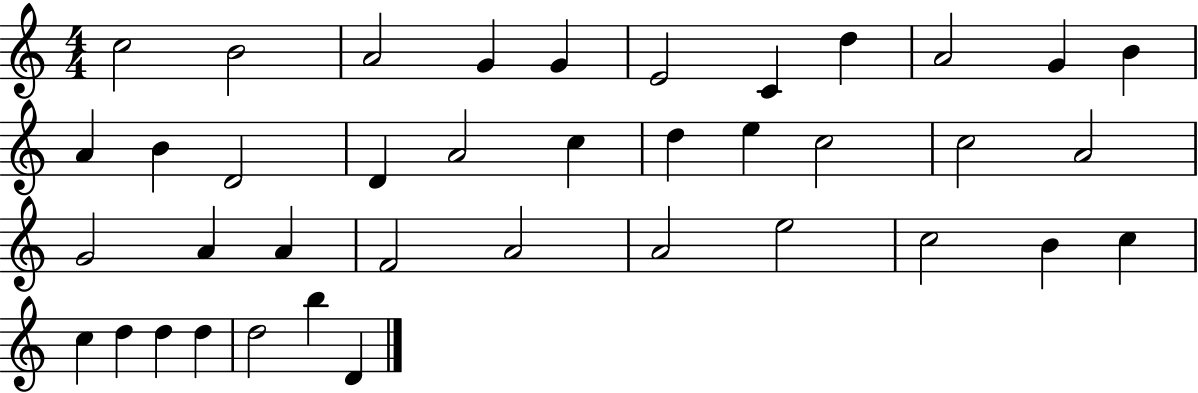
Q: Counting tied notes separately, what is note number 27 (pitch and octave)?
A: A4